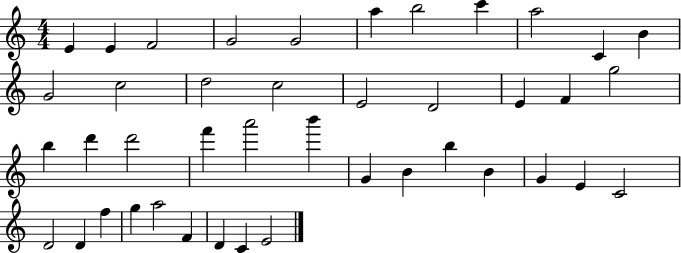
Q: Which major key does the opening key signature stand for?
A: C major